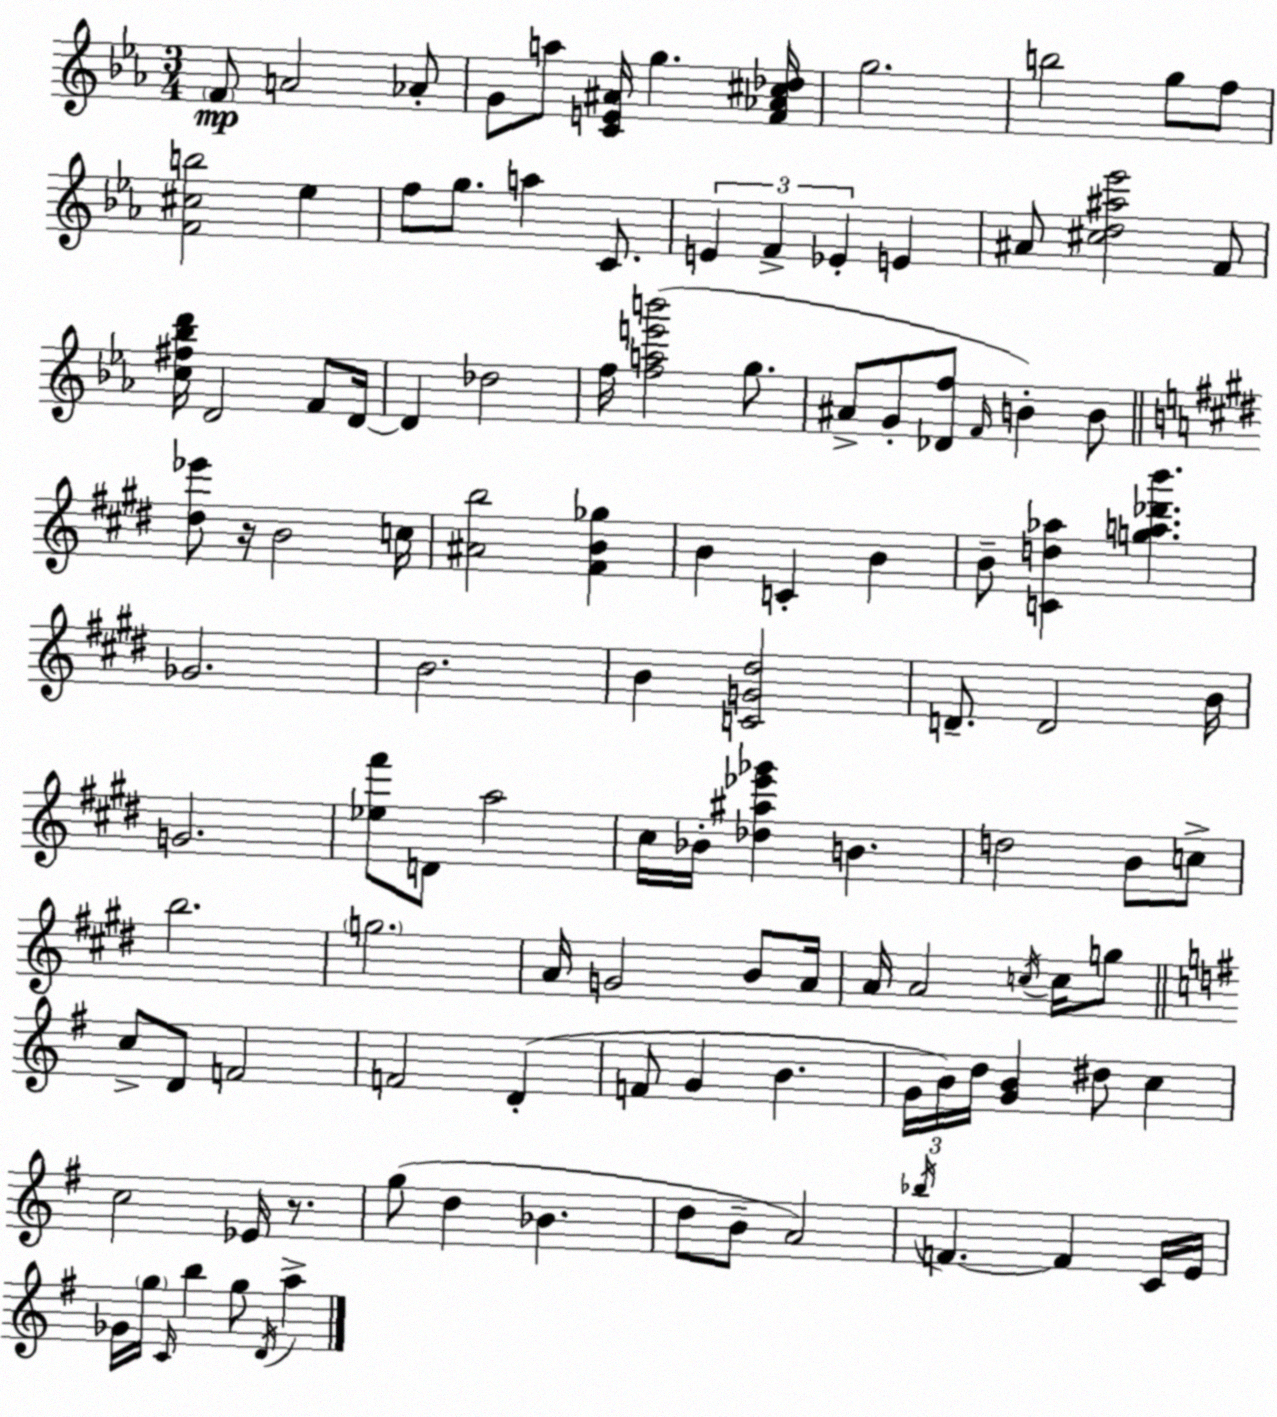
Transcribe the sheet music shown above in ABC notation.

X:1
T:
M:3/4
L:1/8
K:Cm
!mp!F =A4 ._A | G =a [C=E^A]/2 g3 [F_A^c_d]/2 | g6 | =b4 g f |
[F^c=b]4 e2 | f g3/2 =a2 C3/2 | (3=E2 !accent!F2 ._E2 =E2 | ^A [^cd^ae']4 F |
[c^fbd']/2 D4 =F D/2- | D2 _d4 | f/2 ([f=a=e'=b']4 g3/2 | !accent!^A .G [_Df] {F/2} .=B2) =B ||
K:E
[d_e'] z/2 B4 =c/2 | [^Ab]4 [FB_g]2 | B2 .=C2 B2 | !tenuto!B [=C=d_a]2 [=g=a_d'b']3 |
_G6 | B6 | B2 [=C=Gd]4 | !tenuto!=D3/2 =D4 B/2 |
=G6 | [_ef'] =D a4 | c/2 ._B/2 [_d^a_e'_g']2 =B3 | =d4 B !accent!=c |
b6 | =g6 | A/2 =G4 B A/2 | A/2 A4 {/=c/2} =c/2 =g ||
K:G
!accent!c D =F4 | =F4 (.D2 | =F G2 B3 | (3G/2 B/2) d/2 [GB]2 ^d c2 |
c4 _E/2 z3/2 | (g d2 _B3 | d !tenuto!B A4) | {/_b/2} =F3- =F2 C/2 E/2 |
_G/2 =g/2 {C/2} b2 =g {/D/2} !accent!a2 |]